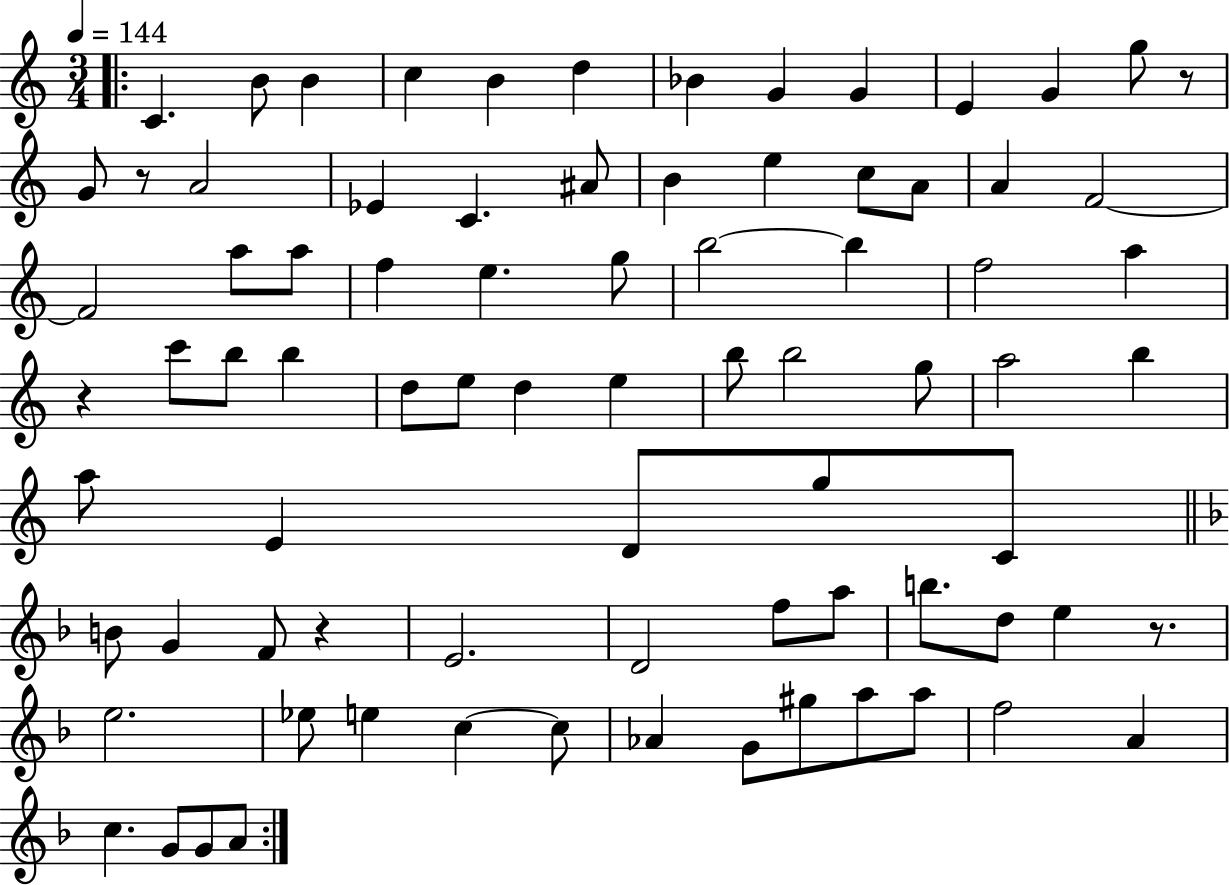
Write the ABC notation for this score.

X:1
T:
M:3/4
L:1/8
Q:1/4=144
K:C
|: C3 B B2 | c2 B2 d2 | _B2 G2 G2 | E2 G2 g z |
G z A4 | _E2 C3 ^A | B2 e2 c A | A2 F4- |
F4 a a | f2 e3 g | b4- b2 | f4 a2 |
z2 c' b b2 | d e d2 e2 | b b4 g | a4 b2 |
a E2 D g C ||
K:F
=B G2 F z2 | E6 | D4 f a | =b3/2 d e2 z3/2 |
e6 | _e =e2 c2- c | _A2 G ^g =a =a | f4 A2 |
c3 G G A :|